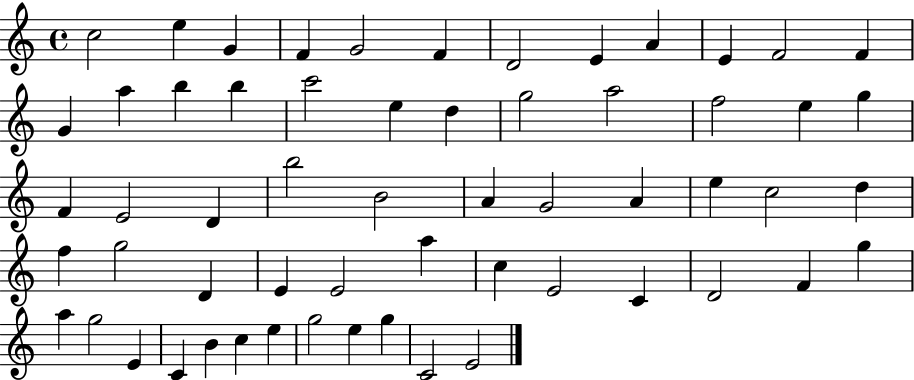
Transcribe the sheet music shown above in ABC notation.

X:1
T:
M:C
L:1/8
K:C
c4 e2 G2 | F2 G4 F2 | D4 E2 A2 | E2 F4 F2 |
G2 a2 b2 b2 | c'4 e2 d2 | g4 a4 | f4 e2 g2 |
F2 E4 D2 | b4 B4 | A2 G4 A2 | e2 c4 d2 |
f2 g4 D2 | E2 E4 a2 | c2 E4 C2 | D4 F2 g2 |
a2 g4 E2 | C2 B2 c2 e2 | g4 e2 g2 | C4 E4 |]